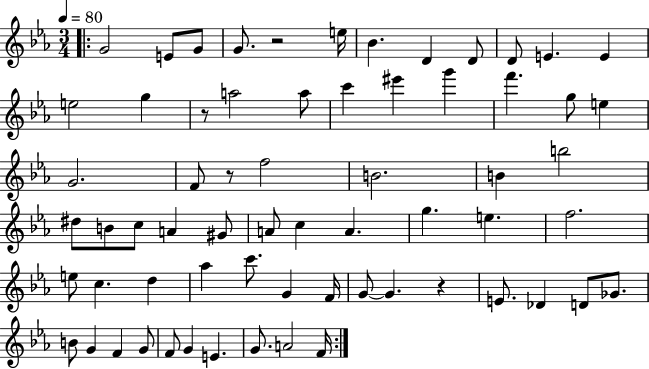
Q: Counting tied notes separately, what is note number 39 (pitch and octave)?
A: E5